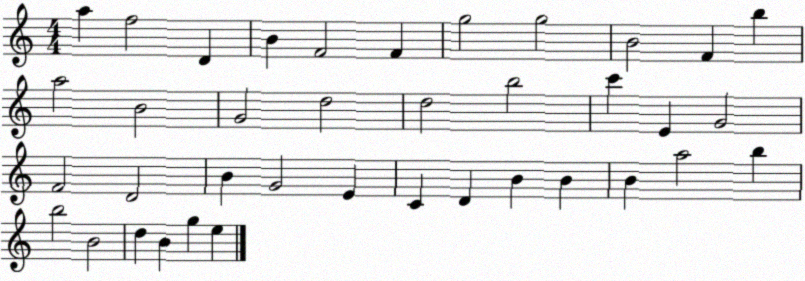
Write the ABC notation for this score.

X:1
T:
M:4/4
L:1/8
K:C
a2 f4 D2 | B2 F4 F2 | g4 g4 | B4 F2 b2 |
a4 B4 | G4 d4 | d4 b4 | c'2 E2 G4 |
F4 D4 | B2 G4 E2 | C2 D2 B2 B2 | B2 a4 b2 |
b4 B4 | d2 B2 g2 e2 |]